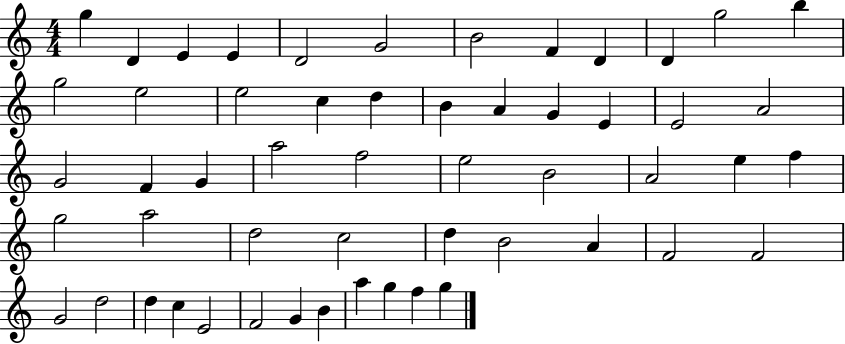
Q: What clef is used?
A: treble